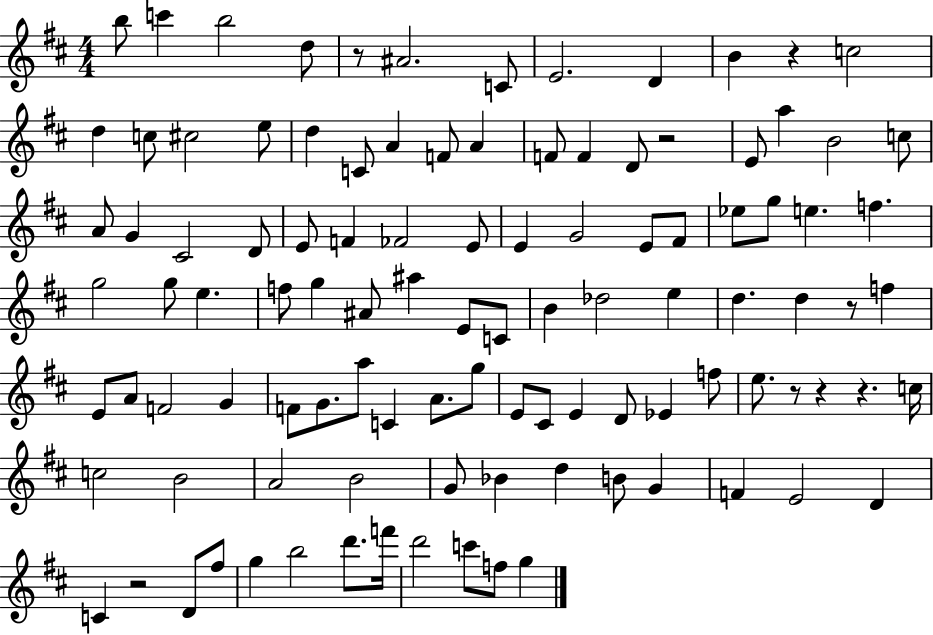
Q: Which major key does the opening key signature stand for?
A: D major